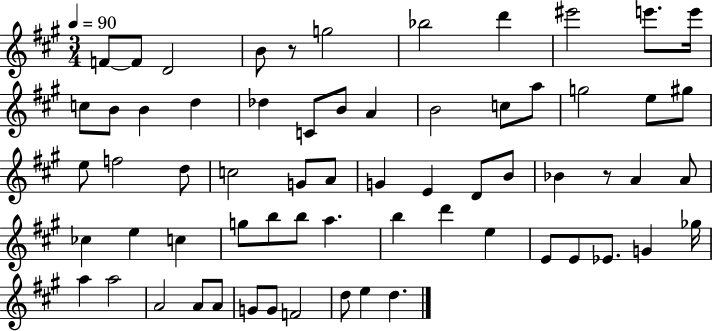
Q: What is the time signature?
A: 3/4